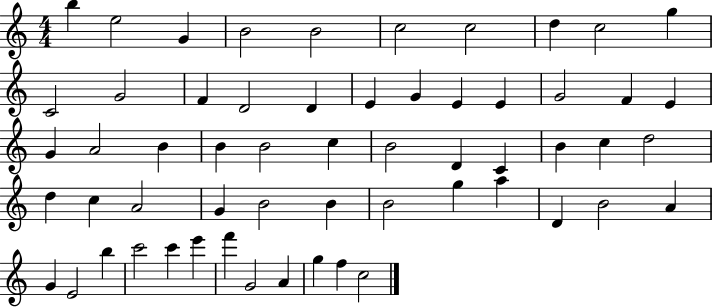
{
  \clef treble
  \numericTimeSignature
  \time 4/4
  \key c \major
  b''4 e''2 g'4 | b'2 b'2 | c''2 c''2 | d''4 c''2 g''4 | \break c'2 g'2 | f'4 d'2 d'4 | e'4 g'4 e'4 e'4 | g'2 f'4 e'4 | \break g'4 a'2 b'4 | b'4 b'2 c''4 | b'2 d'4 c'4 | b'4 c''4 d''2 | \break d''4 c''4 a'2 | g'4 b'2 b'4 | b'2 g''4 a''4 | d'4 b'2 a'4 | \break g'4 e'2 b''4 | c'''2 c'''4 e'''4 | f'''4 g'2 a'4 | g''4 f''4 c''2 | \break \bar "|."
}